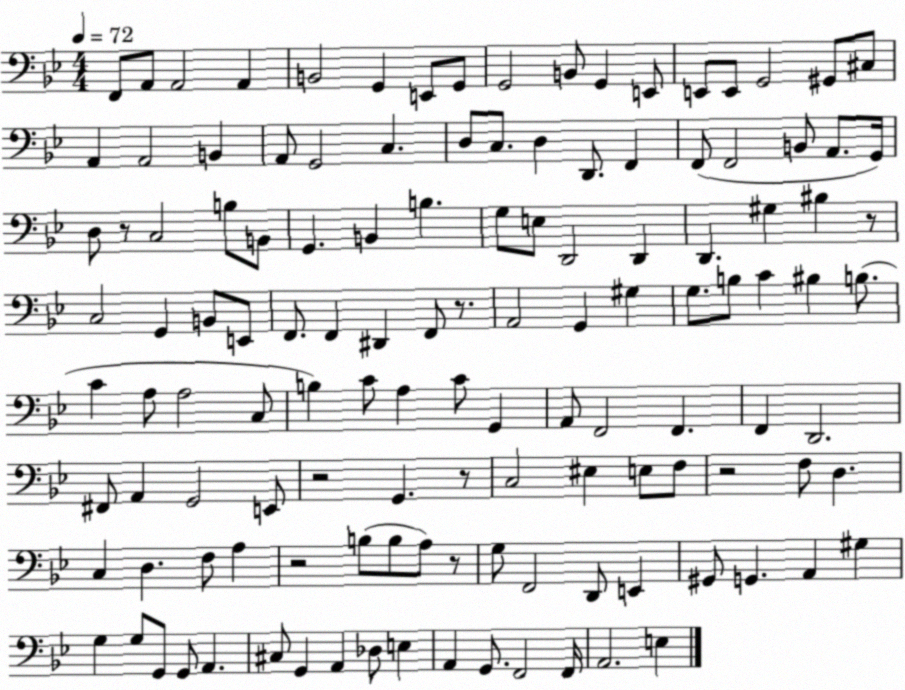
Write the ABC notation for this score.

X:1
T:
M:4/4
L:1/8
Q:1/4=72
K:Bb clef=bass
F,, A,, A,,4 A,,2 | =B,,4 G,,2 =E,, G,, | G,,4 =B,, G,,2 =E,, | =E,, =E,, G,,4 ^G,, ^C, |
A,,2 A,,4 =B,,2 | A,, G,,4 C,3 | D, C,3/2 D,2 D,,3/2 F,,2 | (F,, F,,4 =B,, A,,3/2 G,,/2) |
D, z C,4 =B, =B,, | G,,3 =B,,2 =B,3 | G, =E, D,,4 D,,2 | D,,3 ^G,2 ^B,2 z |
C,4 G,,2 =B,, =E,, | F,,3/2 F,,2 ^D,,2 F,, z3/2 | A,,4 G,,2 ^G,2 | G,3/2 =B, C2 ^B,2 (=B,3/2 |
C2 A, A,4 C, | =B,2) C A,2 C G,,2 | A,, F,,4 F,,3 | F,,2 D,,6 |
^F,, A,,2 G,,4 =E,, | z4 G,,3 z | C,4 ^E,2 =E, F, | z4 F, D,3 |
C,2 D,3 F, A,2 | z4 (=B, =B, A,) z | G, F,,4 D,, =E,,2 | ^G,, =G,,3 A,,2 ^G,2 |
G,2 G, G,, G,, A,,3 | ^C, G,,2 A,,2 _D, =E,2 | A,,2 G,,3/2 F,,4 F,,/2 | A,,6 =E,2 |]